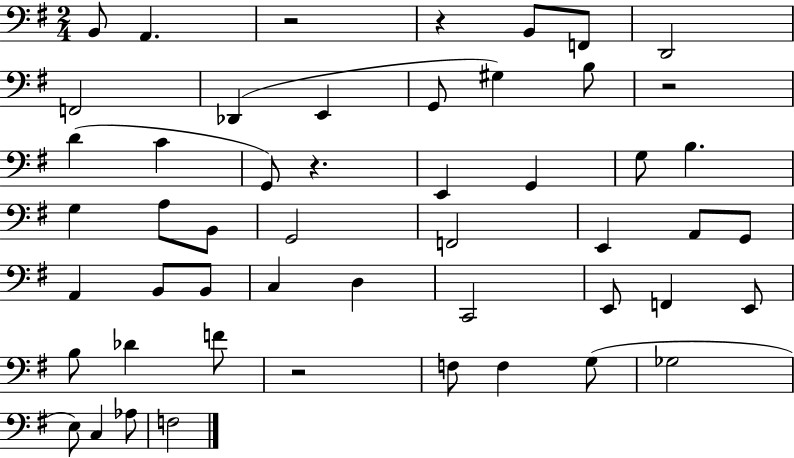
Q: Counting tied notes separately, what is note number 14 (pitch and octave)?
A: G2